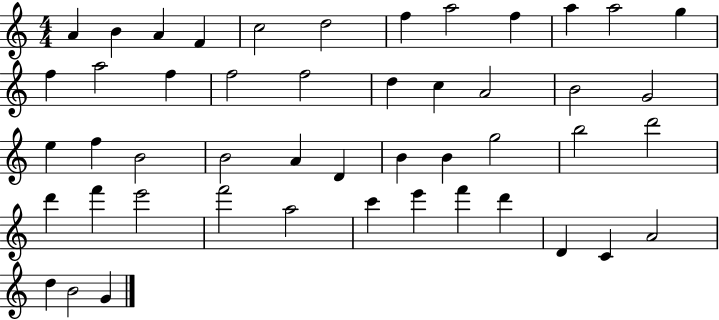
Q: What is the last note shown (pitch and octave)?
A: G4